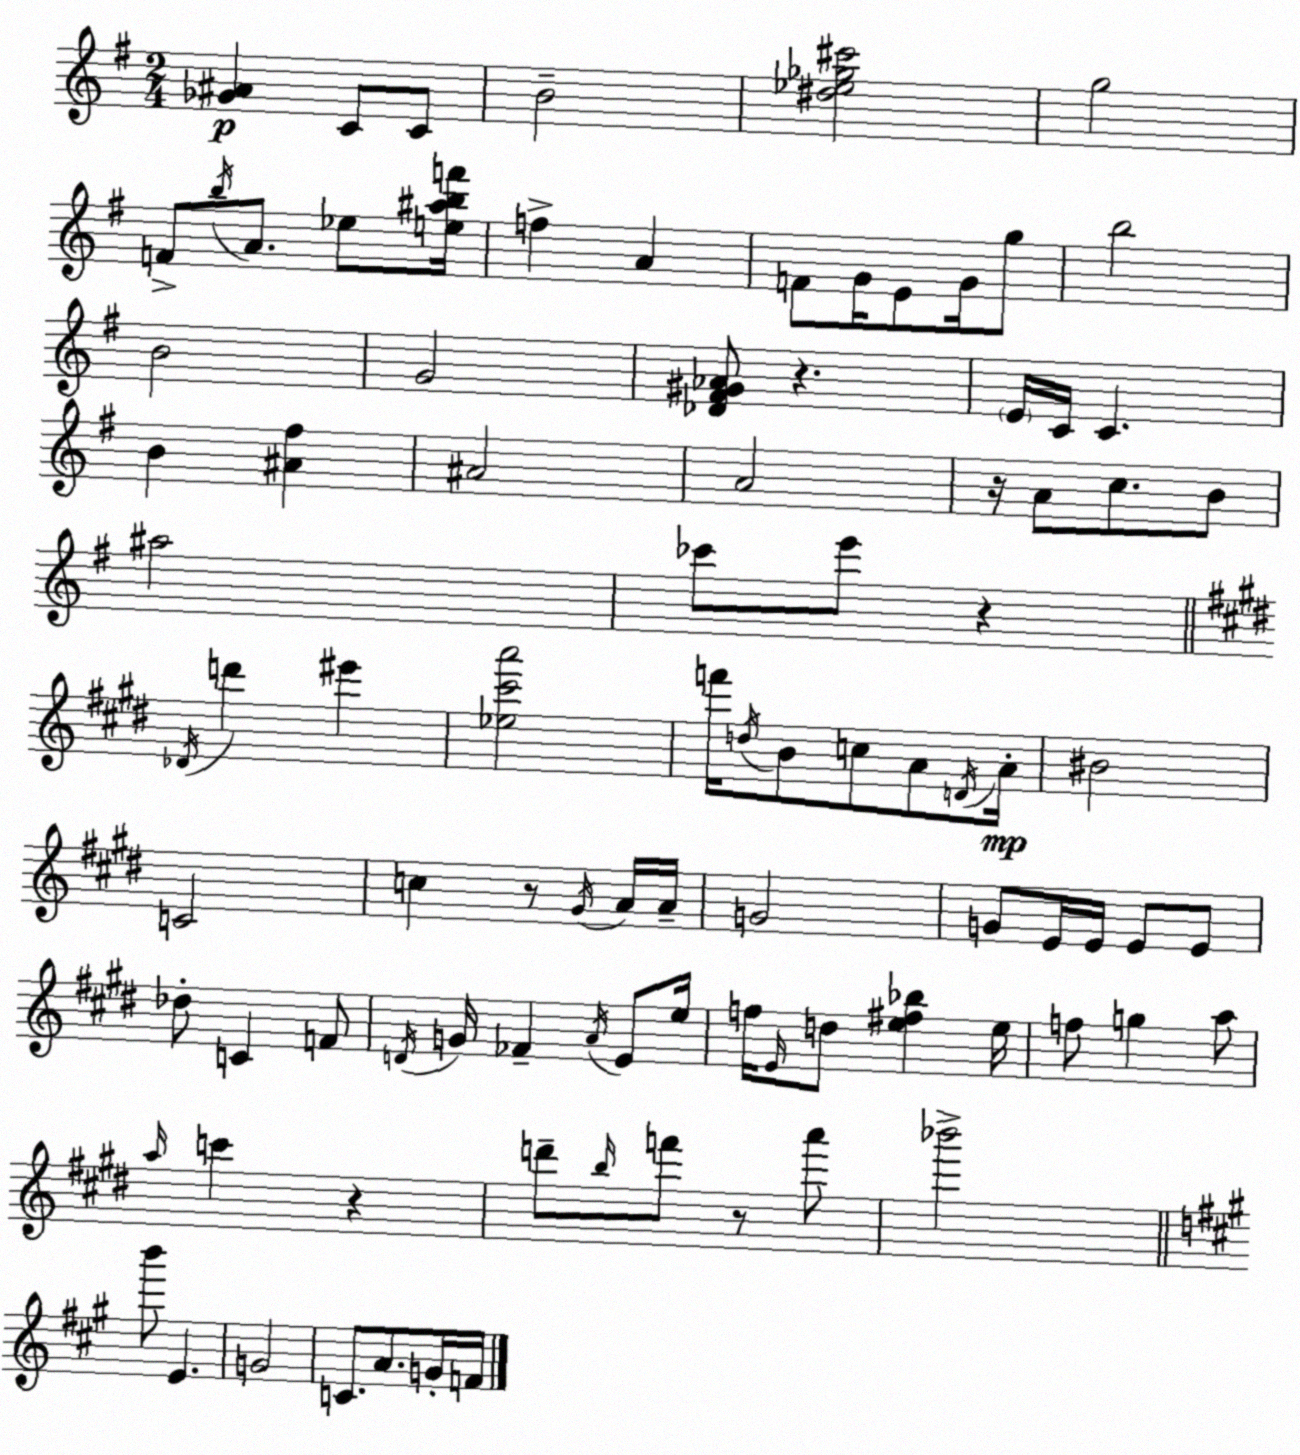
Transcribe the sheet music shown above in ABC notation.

X:1
T:
M:2/4
L:1/8
K:G
!p![_G^A]2 C C | !tenuto!B4 | [^d_e_g^c']4 | g4 |
!accent!=F {/b/2} A3/2 _e [=e^ab=f']/2 | !accent!=f2 A2 | =F G/2 E G/2 g | b4 |
B4 | G4 | [_DF^G_A] z3 | E/2 C/2 C3 |
B2 [^Af]2 | ^A4 | A4 | z/2 A c3/2 B |
^a4 | _c' e' z2 ||
K:E
{/_D/2} =d'2 ^e'2 | [_ec'a']4 | =f'/2 {/=d/2} B =c A {/=D/2} !mp!.A/2 | ^B4 |
=C4 | =c2 z {/G/2} A/2 !tenuto!A/2 | =G4 | =G E/2 E/2 E E |
._d =C2 =F | {/=D/2} =G/2 !tenuto!_F2 {/A/2} E e/2 | =f/2 {E/2} =d [e^f_b]2 e/2 | =f =g2 a |
{a/2} =c'2 z2 | !tenuto!=d' {b/2} =f' z a' | !accent!_b'4 ||
K:A
b' E3 | =G4 | =C3/2 A3/2 .=G/2 =F/2 |]